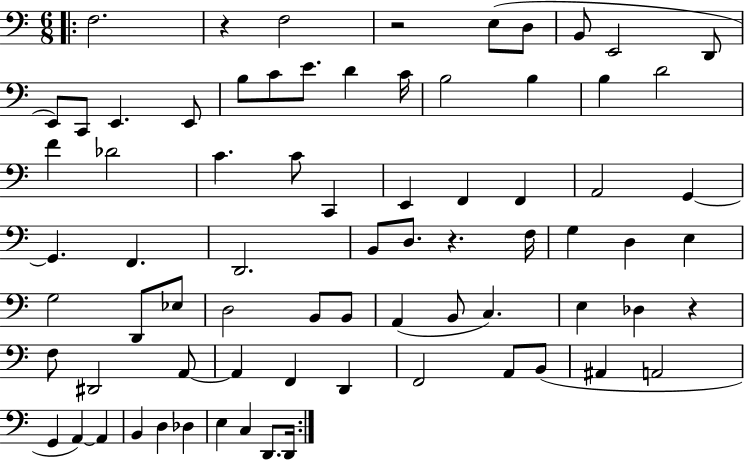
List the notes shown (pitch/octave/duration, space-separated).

F3/h. R/q F3/h R/h E3/e D3/e B2/e E2/h D2/e E2/e C2/e E2/q. E2/e B3/e C4/e E4/e. D4/q C4/s B3/h B3/q B3/q D4/h F4/q Db4/h C4/q. C4/e C2/q E2/q F2/q F2/q A2/h G2/q G2/q. F2/q. D2/h. B2/e D3/e. R/q. F3/s G3/q D3/q E3/q G3/h D2/e Eb3/e D3/h B2/e B2/e A2/q B2/e C3/q. E3/q Db3/q R/q F3/e D#2/h A2/e A2/q F2/q D2/q F2/h A2/e B2/e A#2/q A2/h G2/q A2/q A2/q B2/q D3/q Db3/q E3/q C3/q D2/e. D2/s